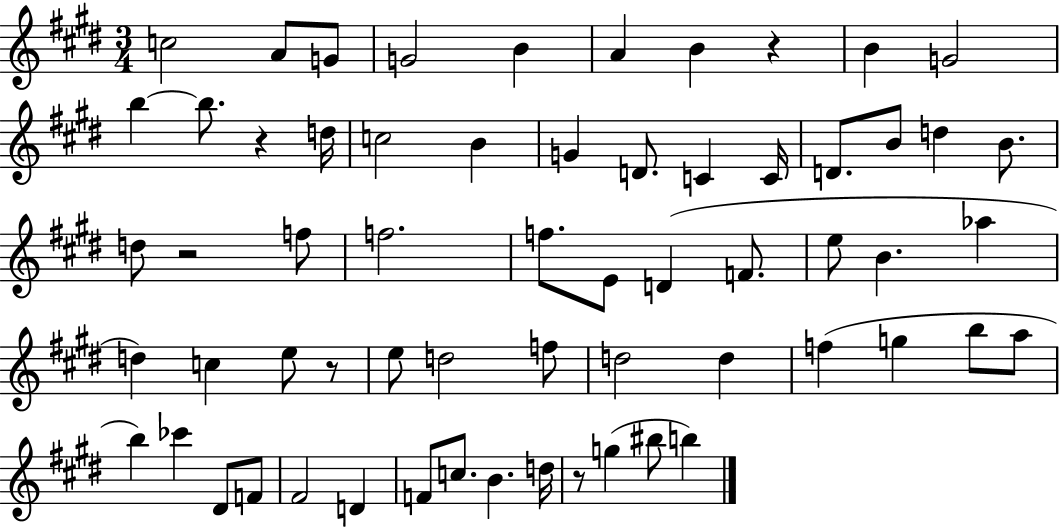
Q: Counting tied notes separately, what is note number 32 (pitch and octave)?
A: Ab5